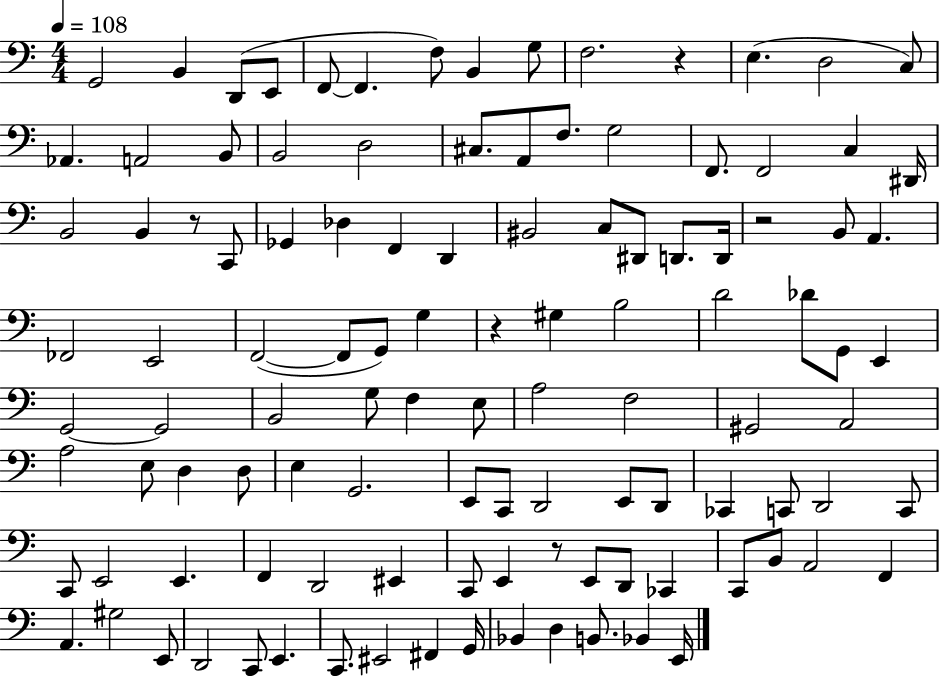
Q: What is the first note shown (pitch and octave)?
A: G2